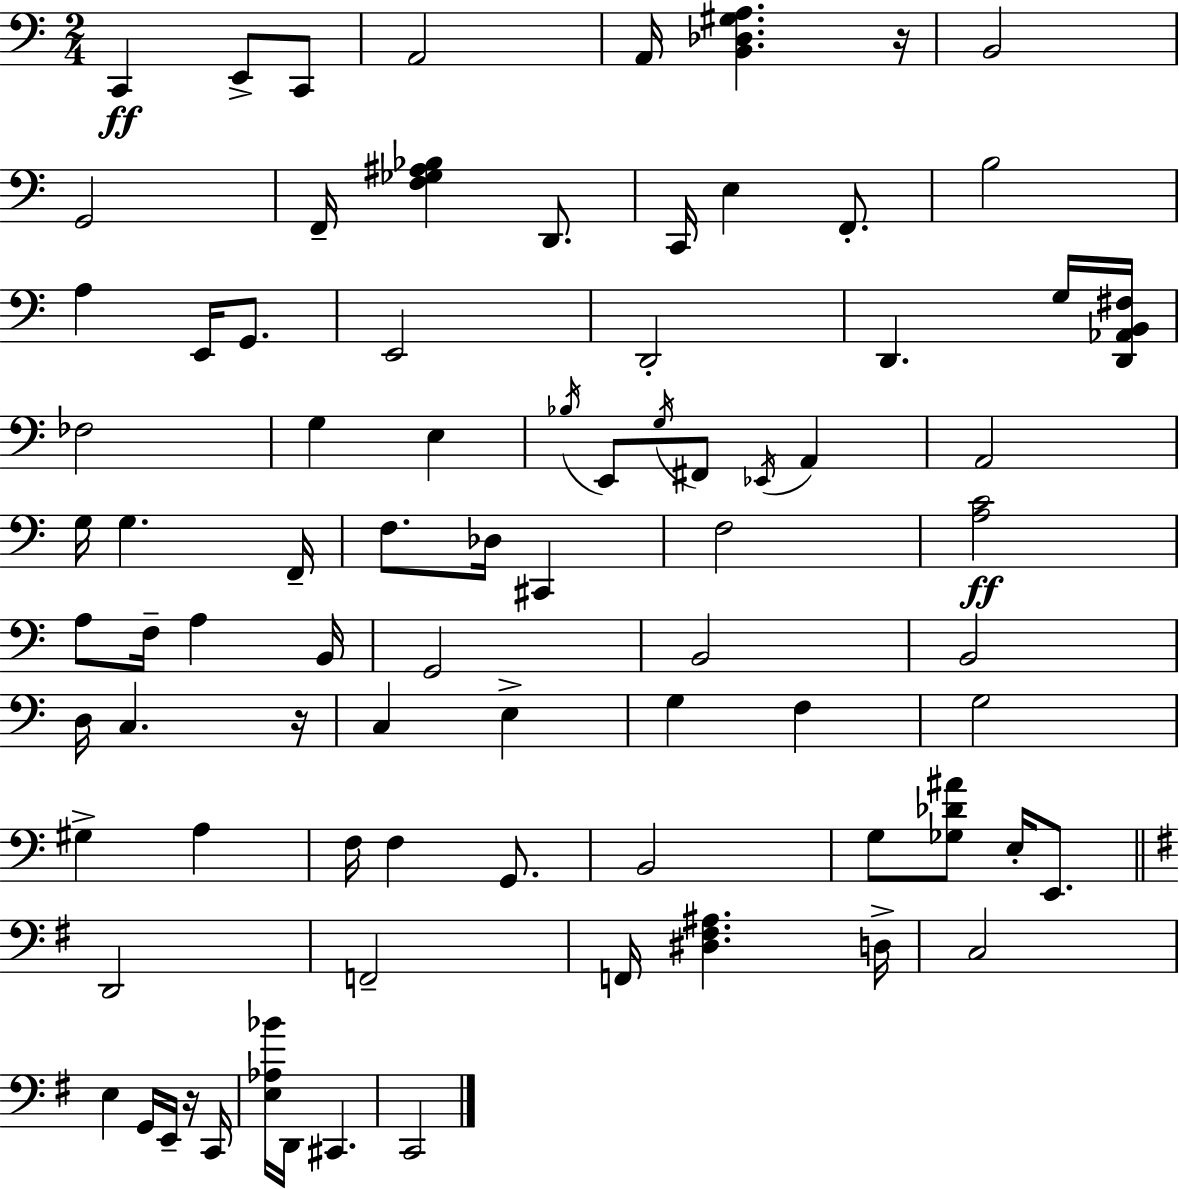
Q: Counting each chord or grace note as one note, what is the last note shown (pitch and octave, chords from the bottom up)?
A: C2